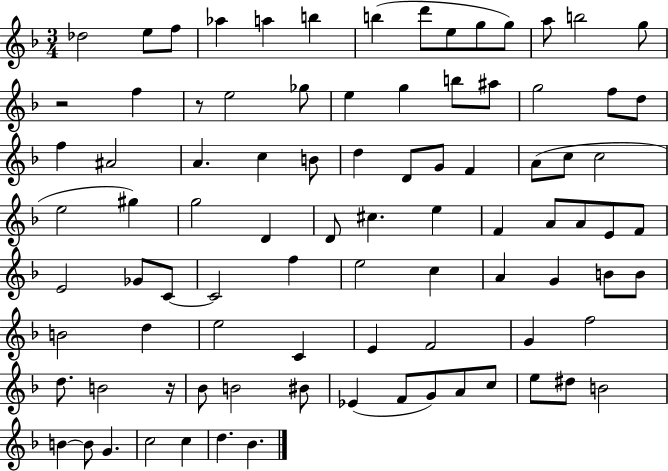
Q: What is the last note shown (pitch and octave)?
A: Bb4